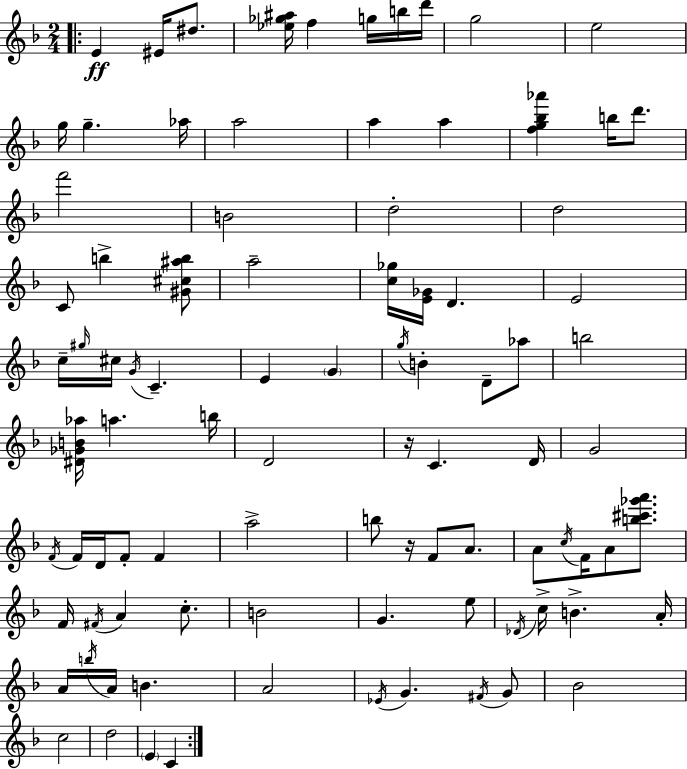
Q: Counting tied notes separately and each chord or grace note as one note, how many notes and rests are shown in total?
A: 91